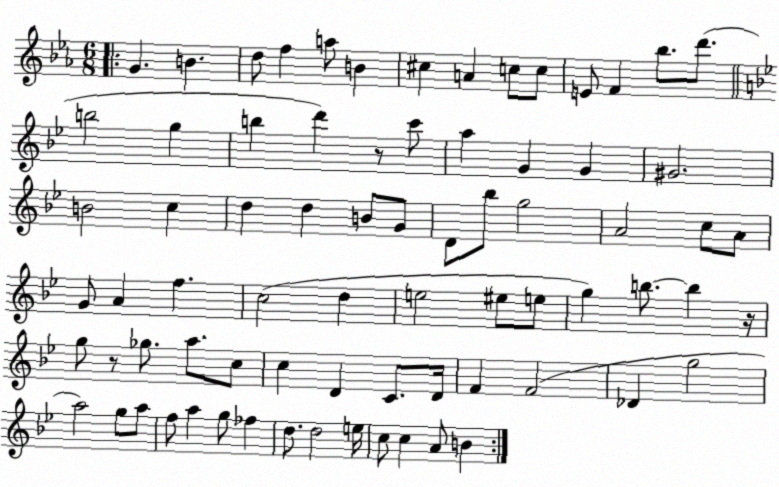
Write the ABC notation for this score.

X:1
T:
M:6/8
L:1/8
K:Eb
|: G3 =B3 | d f2 =a =B2 | ^c2 =A2 =c =c | =E F2 b3/2 (d'3/2 ||
K:Bb
=b4 g2 | =b2 d'2) z c' | a2 G2 G2 | ^G6 |
=B4 c2 | d2 d2 =B G | D b g4 | A4 c A |
G A2 f3 | (c4 d2 | =e4 ^e =e | g2) =b3/2- =b2 z/2 |
g z _g3/2 a3/2 c | c2 D2 C3/2 D/2 | F2 (F4 | _D2 g4 |
a4) g a | f a2 g _f2 | d3/2 d4 =e/2 | c c2 A =B2 :|